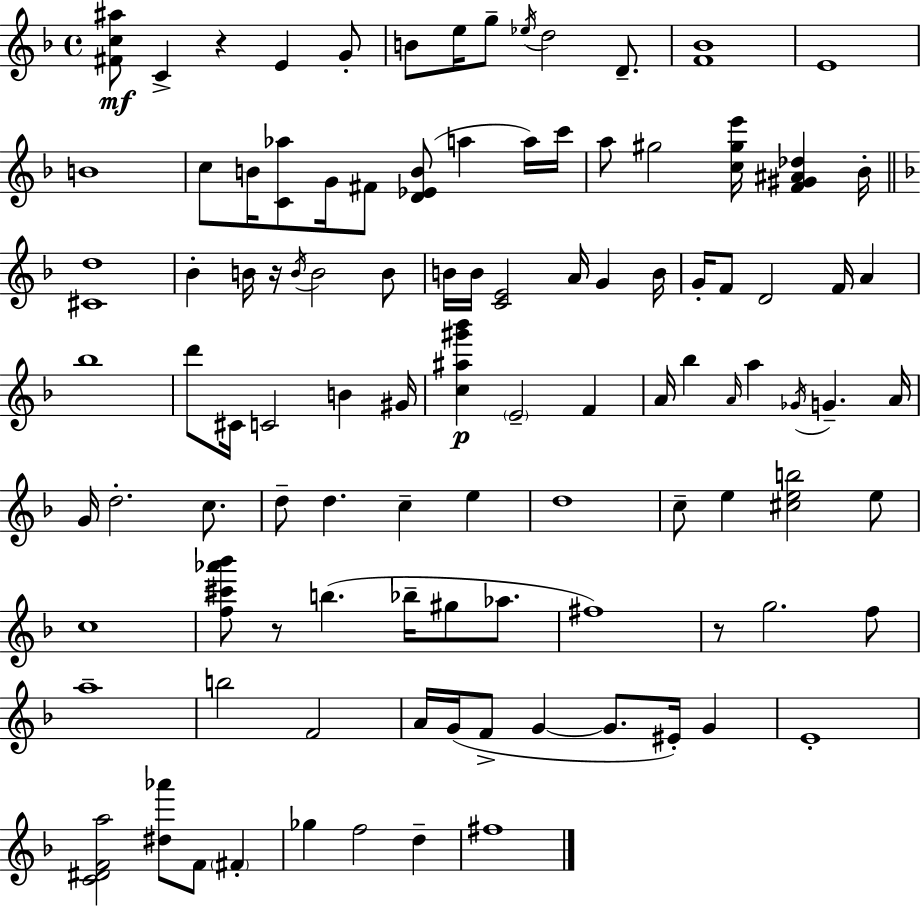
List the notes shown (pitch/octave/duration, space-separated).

[F#4,C5,A#5]/e C4/q R/q E4/q G4/e B4/e E5/s G5/e {Eb5/s} D5/h D4/e. [F4,Bb4]/w E4/w B4/w C5/e B4/s [C4,Ab5]/e G4/s F#4/e [D4,Eb4,B4]/e A5/q A5/s C6/s A5/e G#5/h [C5,G#5,E6]/s [F4,G#4,A#4,Db5]/q Bb4/s [C#4,D5]/w Bb4/q B4/s R/s {B4/s} B4/h B4/e B4/s B4/s [C4,E4]/h A4/s G4/q B4/s G4/s F4/e D4/h F4/s A4/q Bb5/w D6/e C#4/s C4/h B4/q G#4/s [C5,A#5,G#6,Bb6]/q E4/h F4/q A4/s Bb5/q {A4/s} A5/q {Gb4/s} G4/q. A4/s G4/s D5/h. C5/e. D5/e D5/q. C5/q E5/q D5/w C5/e E5/q [C#5,E5,B5]/h E5/e C5/w [F5,C#6,Ab6,Bb6]/e R/e B5/q. Bb5/s G#5/e Ab5/e. F#5/w R/e G5/h. F5/e A5/w B5/h F4/h A4/s G4/s F4/e G4/q G4/e. E#4/s G4/q E4/w [C4,D#4,F4,A5]/h [D#5,Ab6]/e F4/e F#4/q Gb5/q F5/h D5/q F#5/w